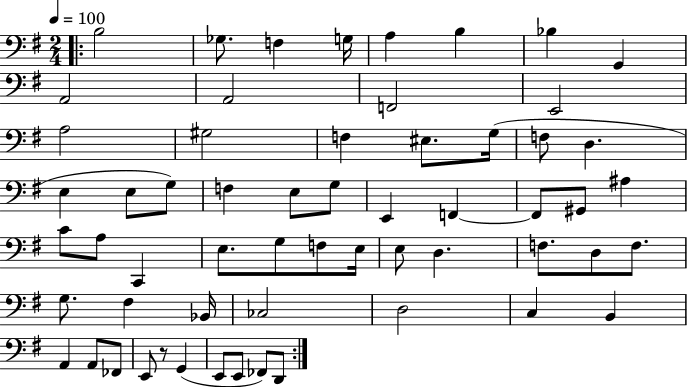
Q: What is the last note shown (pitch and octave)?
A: D2